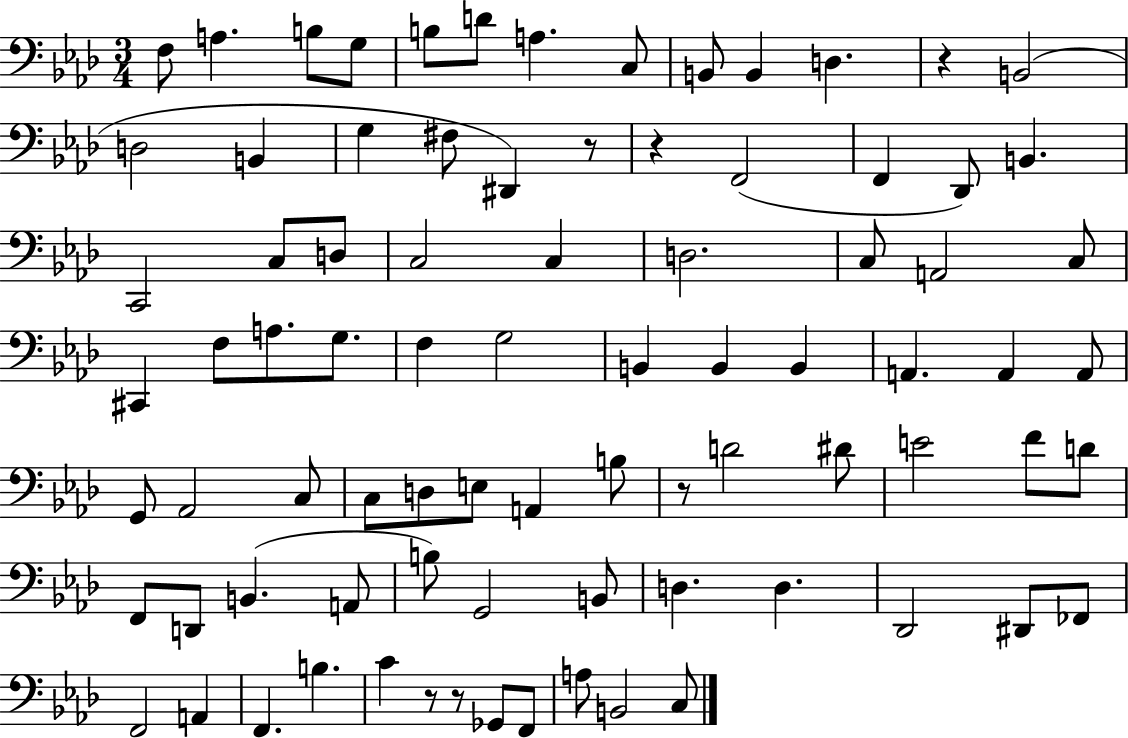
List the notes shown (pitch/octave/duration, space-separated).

F3/e A3/q. B3/e G3/e B3/e D4/e A3/q. C3/e B2/e B2/q D3/q. R/q B2/h D3/h B2/q G3/q F#3/e D#2/q R/e R/q F2/h F2/q Db2/e B2/q. C2/h C3/e D3/e C3/h C3/q D3/h. C3/e A2/h C3/e C#2/q F3/e A3/e. G3/e. F3/q G3/h B2/q B2/q B2/q A2/q. A2/q A2/e G2/e Ab2/h C3/e C3/e D3/e E3/e A2/q B3/e R/e D4/h D#4/e E4/h F4/e D4/e F2/e D2/e B2/q. A2/e B3/e G2/h B2/e D3/q. D3/q. Db2/h D#2/e Fb2/e F2/h A2/q F2/q. B3/q. C4/q R/e R/e Gb2/e F2/e A3/e B2/h C3/e